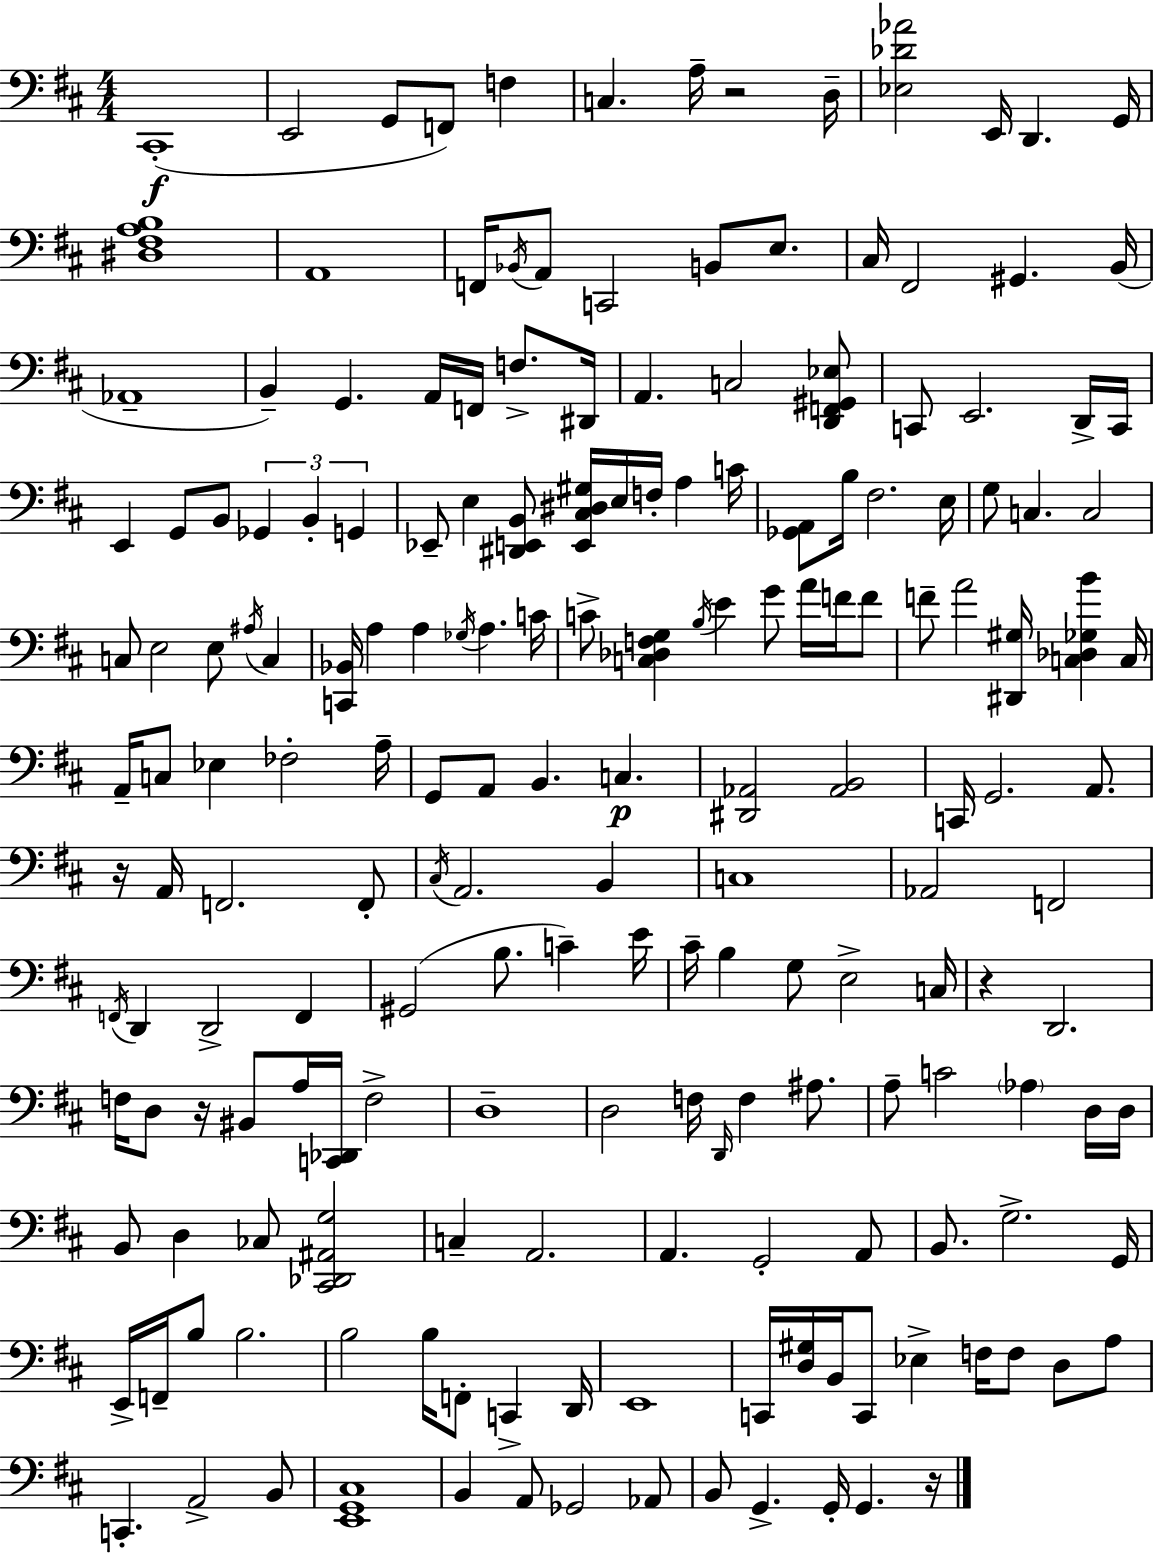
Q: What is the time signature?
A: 4/4